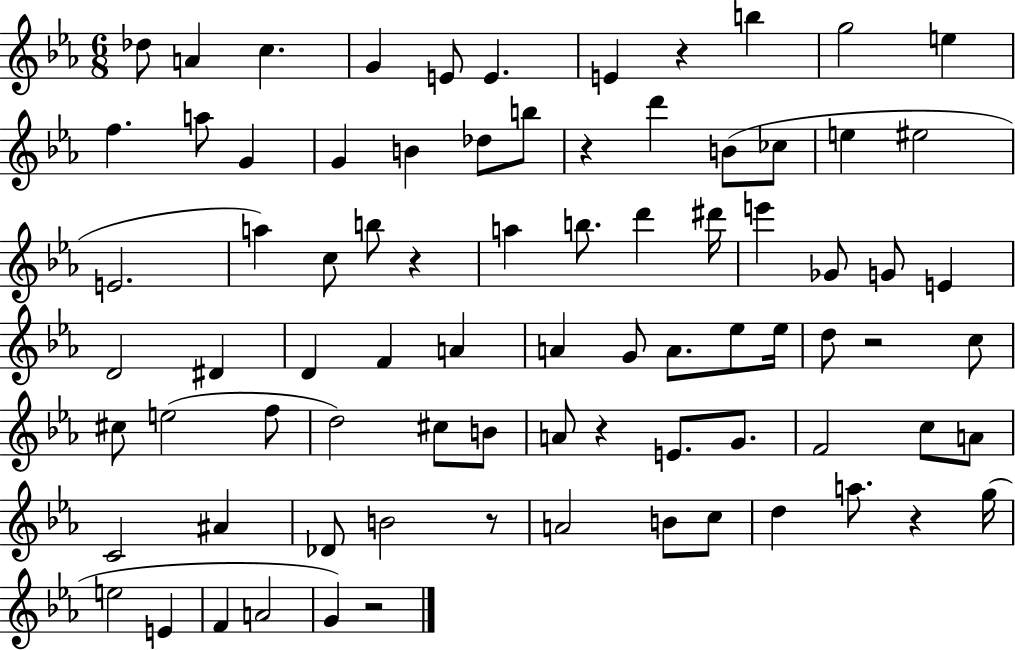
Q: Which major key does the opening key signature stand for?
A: Eb major